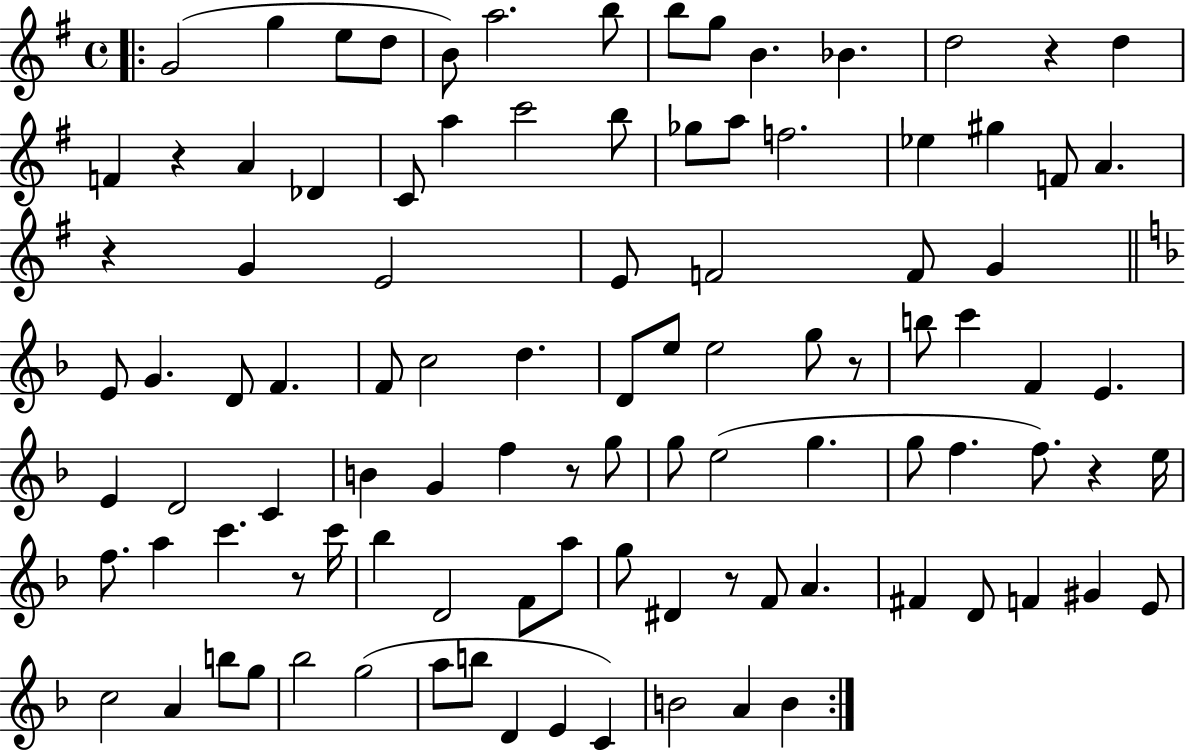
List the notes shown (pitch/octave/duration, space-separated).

G4/h G5/q E5/e D5/e B4/e A5/h. B5/e B5/e G5/e B4/q. Bb4/q. D5/h R/q D5/q F4/q R/q A4/q Db4/q C4/e A5/q C6/h B5/e Gb5/e A5/e F5/h. Eb5/q G#5/q F4/e A4/q. R/q G4/q E4/h E4/e F4/h F4/e G4/q E4/e G4/q. D4/e F4/q. F4/e C5/h D5/q. D4/e E5/e E5/h G5/e R/e B5/e C6/q F4/q E4/q. E4/q D4/h C4/q B4/q G4/q F5/q R/e G5/e G5/e E5/h G5/q. G5/e F5/q. F5/e. R/q E5/s F5/e. A5/q C6/q. R/e C6/s Bb5/q D4/h F4/e A5/e G5/e D#4/q R/e F4/e A4/q. F#4/q D4/e F4/q G#4/q E4/e C5/h A4/q B5/e G5/e Bb5/h G5/h A5/e B5/e D4/q E4/q C4/q B4/h A4/q B4/q